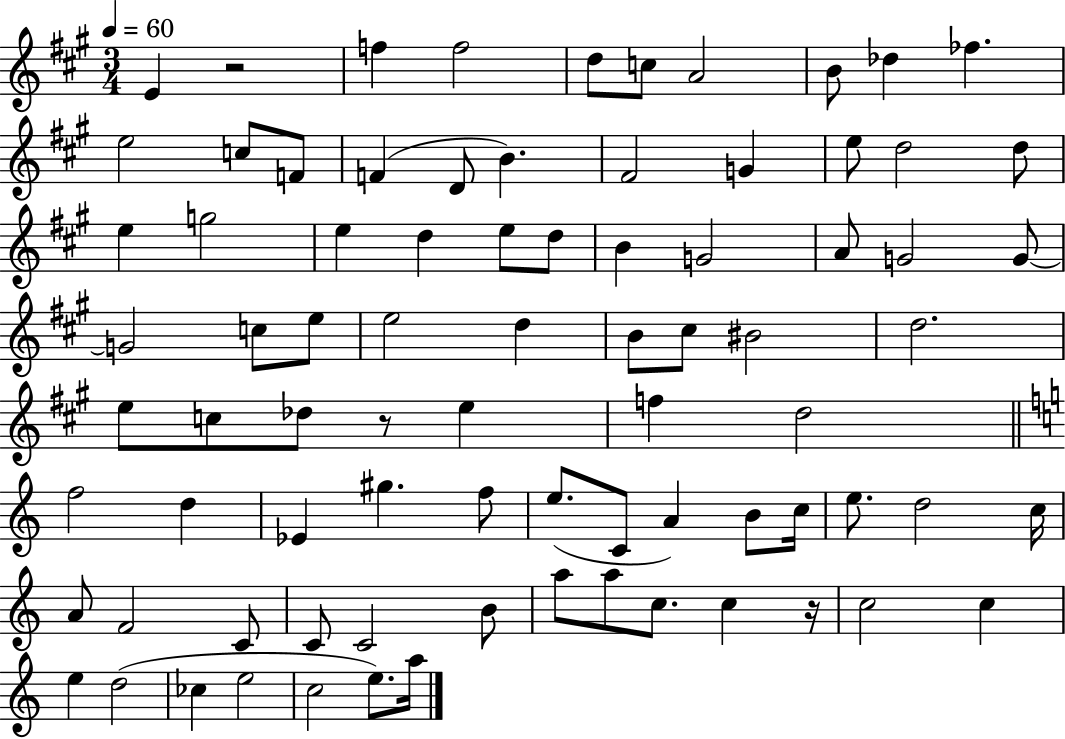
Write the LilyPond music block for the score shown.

{
  \clef treble
  \numericTimeSignature
  \time 3/4
  \key a \major
  \tempo 4 = 60
  e'4 r2 | f''4 f''2 | d''8 c''8 a'2 | b'8 des''4 fes''4. | \break e''2 c''8 f'8 | f'4( d'8 b'4.) | fis'2 g'4 | e''8 d''2 d''8 | \break e''4 g''2 | e''4 d''4 e''8 d''8 | b'4 g'2 | a'8 g'2 g'8~ | \break g'2 c''8 e''8 | e''2 d''4 | b'8 cis''8 bis'2 | d''2. | \break e''8 c''8 des''8 r8 e''4 | f''4 d''2 | \bar "||" \break \key c \major f''2 d''4 | ees'4 gis''4. f''8 | e''8.( c'8 a'4) b'8 c''16 | e''8. d''2 c''16 | \break a'8 f'2 c'8 | c'8 c'2 b'8 | a''8 a''8 c''8. c''4 r16 | c''2 c''4 | \break e''4 d''2( | ces''4 e''2 | c''2 e''8.) a''16 | \bar "|."
}